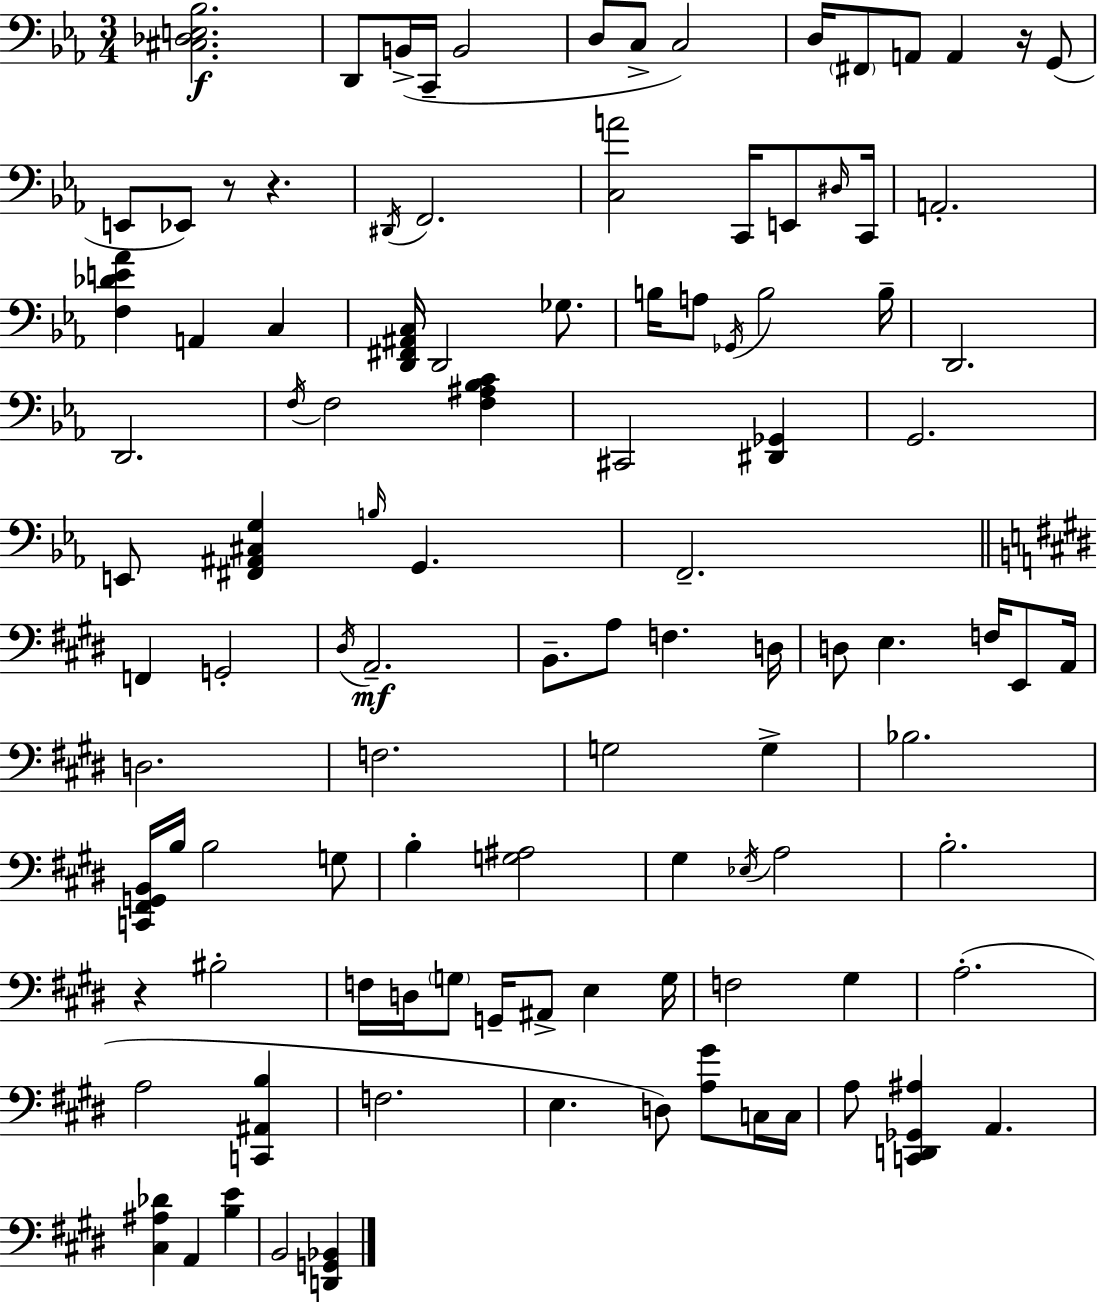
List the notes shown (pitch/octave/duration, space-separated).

[C#3,Db3,E3,Bb3]/h. D2/e B2/s C2/s B2/h D3/e C3/e C3/h D3/s F#2/e A2/e A2/q R/s G2/e E2/e Eb2/e R/e R/q. {D#2/s} F2/h. [C3,A4]/h C2/s E2/e {D#3/s} C2/s A2/h. [F3,Db4,E4,Ab4]/q A2/q C3/q [D2,F#2,A#2,C3]/s D2/h Gb3/e. B3/s A3/e {Gb2/s} B3/h B3/s D2/h. D2/h. {F3/s} F3/h [F3,A#3,Bb3,C4]/q C#2/h [D#2,Gb2]/q G2/h. E2/e [F#2,A#2,C#3,G3]/q {B3/s} G2/q. F2/h. F2/q G2/h {D#3/s} A2/h. B2/e. A3/e F3/q. D3/s D3/e E3/q. F3/s E2/e A2/s D3/h. F3/h. G3/h G3/q Bb3/h. [C2,F#2,G2,B2]/s B3/s B3/h G3/e B3/q [G3,A#3]/h G#3/q {Eb3/s} A3/h B3/h. R/q B#3/h F3/s D3/s G3/e G2/s A#2/e E3/q G3/s F3/h G#3/q A3/h. A3/h [C2,A#2,B3]/q F3/h. E3/q. D3/e [A3,G#4]/e C3/s C3/s A3/e [C2,D2,Gb2,A#3]/q A2/q. [C#3,A#3,Db4]/q A2/q [B3,E4]/q B2/h [D2,G2,Bb2]/q